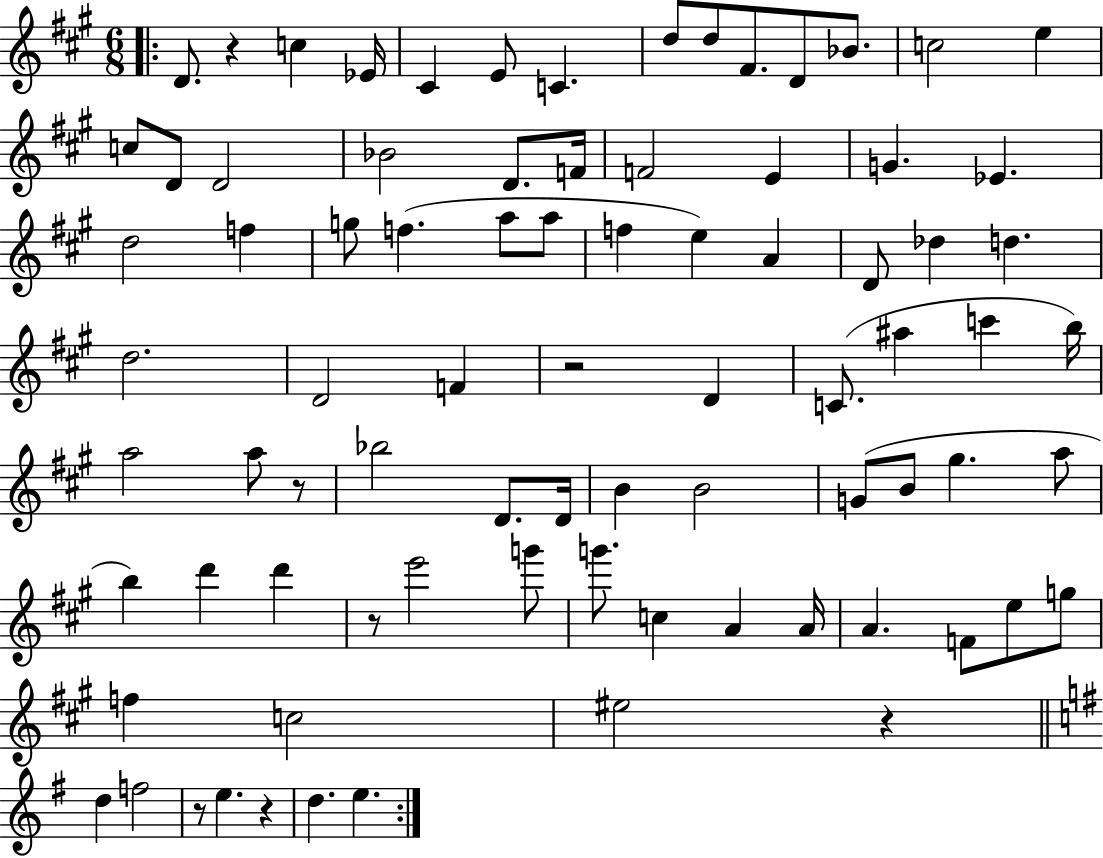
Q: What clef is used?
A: treble